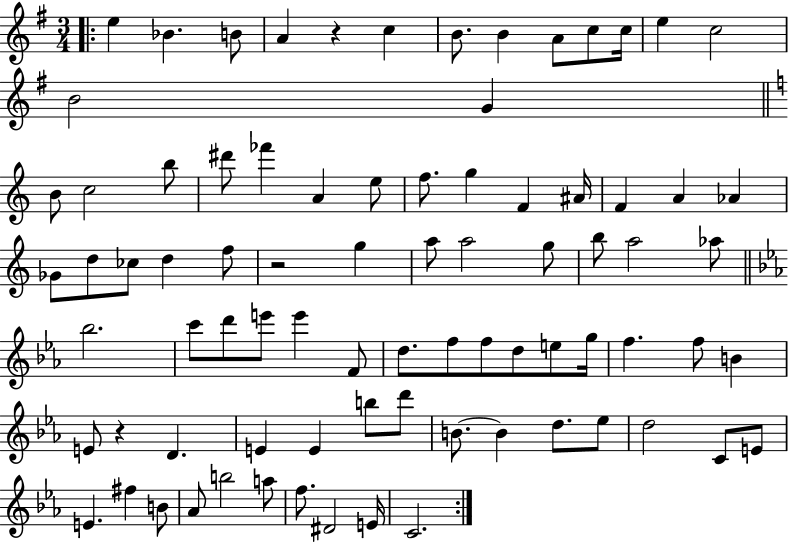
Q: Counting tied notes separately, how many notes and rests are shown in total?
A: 81